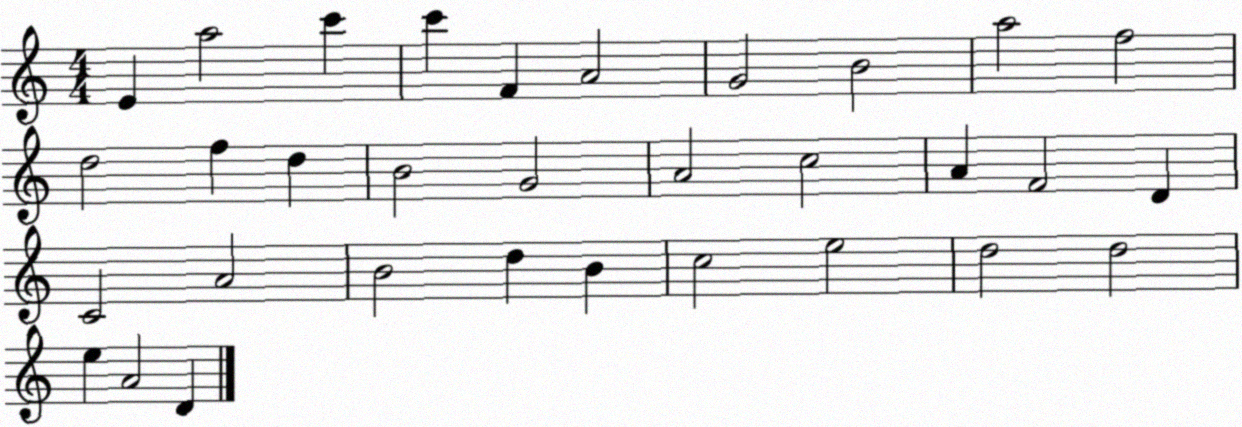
X:1
T:
M:4/4
L:1/8
K:C
E2 a4 c'2 | c'2 F2 A4 | G4 B4 | a4 f4 |
d4 f2 d2 | B4 G4 | A4 c4 | A2 F4 D2 |
C4 A4 | B4 d2 B2 | c4 e4 | d4 d4 |
e2 A4 D2 |]